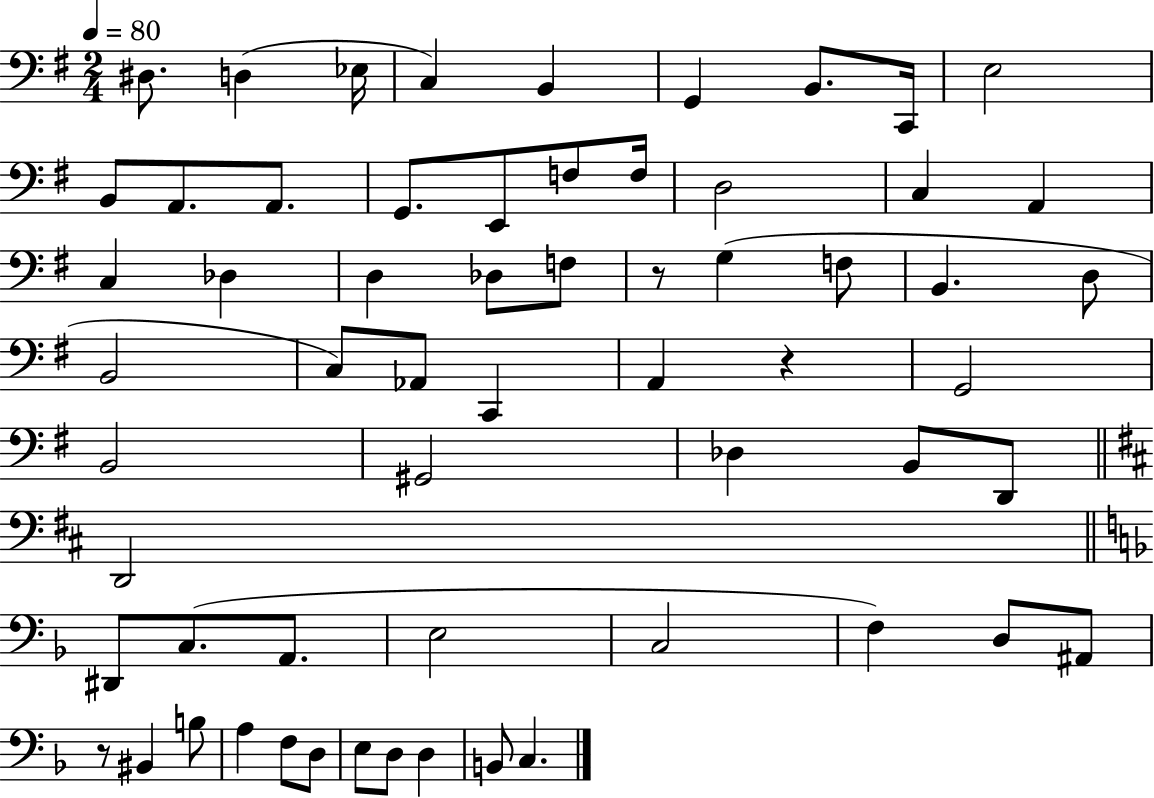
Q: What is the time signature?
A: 2/4